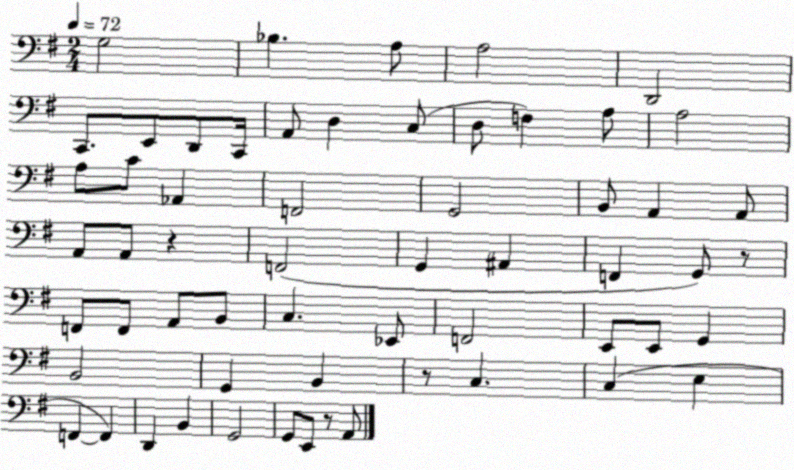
X:1
T:
M:2/4
L:1/8
Q:1/4=72
K:G clef=bass
G,4 | _B,3 A, | A,4 | D,,4 |
C,,3/2 E,, D,, C,,/2 | A,, D,2 (C, | D, =F,2) A, | A,4 |
A, C _A,,2 | =F,,4 | G,,4 | B,, A,,2 A,, |
A,, A,, z2 | (=F,,4 | G,,2 ^A,,2 | =F,,2 G,,) z |
=F,, =F,, A,, B,, | C,3 _E,, | =F,,4 | E,, E,, G,,2 |
B,,4 | G,,2 B,,2 | z C,3 | (C,2 E,2 |
=F,,2- =F,,2) | D,,2 B,,2 | G,,4 | G,, E,, z A,, |]